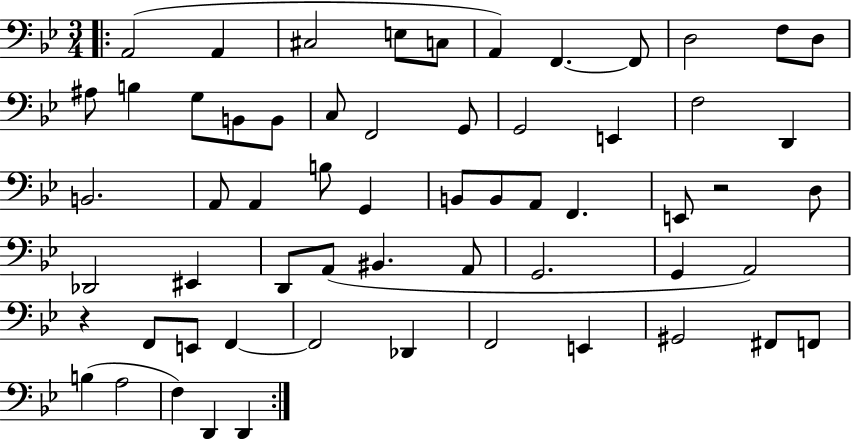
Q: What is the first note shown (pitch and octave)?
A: A2